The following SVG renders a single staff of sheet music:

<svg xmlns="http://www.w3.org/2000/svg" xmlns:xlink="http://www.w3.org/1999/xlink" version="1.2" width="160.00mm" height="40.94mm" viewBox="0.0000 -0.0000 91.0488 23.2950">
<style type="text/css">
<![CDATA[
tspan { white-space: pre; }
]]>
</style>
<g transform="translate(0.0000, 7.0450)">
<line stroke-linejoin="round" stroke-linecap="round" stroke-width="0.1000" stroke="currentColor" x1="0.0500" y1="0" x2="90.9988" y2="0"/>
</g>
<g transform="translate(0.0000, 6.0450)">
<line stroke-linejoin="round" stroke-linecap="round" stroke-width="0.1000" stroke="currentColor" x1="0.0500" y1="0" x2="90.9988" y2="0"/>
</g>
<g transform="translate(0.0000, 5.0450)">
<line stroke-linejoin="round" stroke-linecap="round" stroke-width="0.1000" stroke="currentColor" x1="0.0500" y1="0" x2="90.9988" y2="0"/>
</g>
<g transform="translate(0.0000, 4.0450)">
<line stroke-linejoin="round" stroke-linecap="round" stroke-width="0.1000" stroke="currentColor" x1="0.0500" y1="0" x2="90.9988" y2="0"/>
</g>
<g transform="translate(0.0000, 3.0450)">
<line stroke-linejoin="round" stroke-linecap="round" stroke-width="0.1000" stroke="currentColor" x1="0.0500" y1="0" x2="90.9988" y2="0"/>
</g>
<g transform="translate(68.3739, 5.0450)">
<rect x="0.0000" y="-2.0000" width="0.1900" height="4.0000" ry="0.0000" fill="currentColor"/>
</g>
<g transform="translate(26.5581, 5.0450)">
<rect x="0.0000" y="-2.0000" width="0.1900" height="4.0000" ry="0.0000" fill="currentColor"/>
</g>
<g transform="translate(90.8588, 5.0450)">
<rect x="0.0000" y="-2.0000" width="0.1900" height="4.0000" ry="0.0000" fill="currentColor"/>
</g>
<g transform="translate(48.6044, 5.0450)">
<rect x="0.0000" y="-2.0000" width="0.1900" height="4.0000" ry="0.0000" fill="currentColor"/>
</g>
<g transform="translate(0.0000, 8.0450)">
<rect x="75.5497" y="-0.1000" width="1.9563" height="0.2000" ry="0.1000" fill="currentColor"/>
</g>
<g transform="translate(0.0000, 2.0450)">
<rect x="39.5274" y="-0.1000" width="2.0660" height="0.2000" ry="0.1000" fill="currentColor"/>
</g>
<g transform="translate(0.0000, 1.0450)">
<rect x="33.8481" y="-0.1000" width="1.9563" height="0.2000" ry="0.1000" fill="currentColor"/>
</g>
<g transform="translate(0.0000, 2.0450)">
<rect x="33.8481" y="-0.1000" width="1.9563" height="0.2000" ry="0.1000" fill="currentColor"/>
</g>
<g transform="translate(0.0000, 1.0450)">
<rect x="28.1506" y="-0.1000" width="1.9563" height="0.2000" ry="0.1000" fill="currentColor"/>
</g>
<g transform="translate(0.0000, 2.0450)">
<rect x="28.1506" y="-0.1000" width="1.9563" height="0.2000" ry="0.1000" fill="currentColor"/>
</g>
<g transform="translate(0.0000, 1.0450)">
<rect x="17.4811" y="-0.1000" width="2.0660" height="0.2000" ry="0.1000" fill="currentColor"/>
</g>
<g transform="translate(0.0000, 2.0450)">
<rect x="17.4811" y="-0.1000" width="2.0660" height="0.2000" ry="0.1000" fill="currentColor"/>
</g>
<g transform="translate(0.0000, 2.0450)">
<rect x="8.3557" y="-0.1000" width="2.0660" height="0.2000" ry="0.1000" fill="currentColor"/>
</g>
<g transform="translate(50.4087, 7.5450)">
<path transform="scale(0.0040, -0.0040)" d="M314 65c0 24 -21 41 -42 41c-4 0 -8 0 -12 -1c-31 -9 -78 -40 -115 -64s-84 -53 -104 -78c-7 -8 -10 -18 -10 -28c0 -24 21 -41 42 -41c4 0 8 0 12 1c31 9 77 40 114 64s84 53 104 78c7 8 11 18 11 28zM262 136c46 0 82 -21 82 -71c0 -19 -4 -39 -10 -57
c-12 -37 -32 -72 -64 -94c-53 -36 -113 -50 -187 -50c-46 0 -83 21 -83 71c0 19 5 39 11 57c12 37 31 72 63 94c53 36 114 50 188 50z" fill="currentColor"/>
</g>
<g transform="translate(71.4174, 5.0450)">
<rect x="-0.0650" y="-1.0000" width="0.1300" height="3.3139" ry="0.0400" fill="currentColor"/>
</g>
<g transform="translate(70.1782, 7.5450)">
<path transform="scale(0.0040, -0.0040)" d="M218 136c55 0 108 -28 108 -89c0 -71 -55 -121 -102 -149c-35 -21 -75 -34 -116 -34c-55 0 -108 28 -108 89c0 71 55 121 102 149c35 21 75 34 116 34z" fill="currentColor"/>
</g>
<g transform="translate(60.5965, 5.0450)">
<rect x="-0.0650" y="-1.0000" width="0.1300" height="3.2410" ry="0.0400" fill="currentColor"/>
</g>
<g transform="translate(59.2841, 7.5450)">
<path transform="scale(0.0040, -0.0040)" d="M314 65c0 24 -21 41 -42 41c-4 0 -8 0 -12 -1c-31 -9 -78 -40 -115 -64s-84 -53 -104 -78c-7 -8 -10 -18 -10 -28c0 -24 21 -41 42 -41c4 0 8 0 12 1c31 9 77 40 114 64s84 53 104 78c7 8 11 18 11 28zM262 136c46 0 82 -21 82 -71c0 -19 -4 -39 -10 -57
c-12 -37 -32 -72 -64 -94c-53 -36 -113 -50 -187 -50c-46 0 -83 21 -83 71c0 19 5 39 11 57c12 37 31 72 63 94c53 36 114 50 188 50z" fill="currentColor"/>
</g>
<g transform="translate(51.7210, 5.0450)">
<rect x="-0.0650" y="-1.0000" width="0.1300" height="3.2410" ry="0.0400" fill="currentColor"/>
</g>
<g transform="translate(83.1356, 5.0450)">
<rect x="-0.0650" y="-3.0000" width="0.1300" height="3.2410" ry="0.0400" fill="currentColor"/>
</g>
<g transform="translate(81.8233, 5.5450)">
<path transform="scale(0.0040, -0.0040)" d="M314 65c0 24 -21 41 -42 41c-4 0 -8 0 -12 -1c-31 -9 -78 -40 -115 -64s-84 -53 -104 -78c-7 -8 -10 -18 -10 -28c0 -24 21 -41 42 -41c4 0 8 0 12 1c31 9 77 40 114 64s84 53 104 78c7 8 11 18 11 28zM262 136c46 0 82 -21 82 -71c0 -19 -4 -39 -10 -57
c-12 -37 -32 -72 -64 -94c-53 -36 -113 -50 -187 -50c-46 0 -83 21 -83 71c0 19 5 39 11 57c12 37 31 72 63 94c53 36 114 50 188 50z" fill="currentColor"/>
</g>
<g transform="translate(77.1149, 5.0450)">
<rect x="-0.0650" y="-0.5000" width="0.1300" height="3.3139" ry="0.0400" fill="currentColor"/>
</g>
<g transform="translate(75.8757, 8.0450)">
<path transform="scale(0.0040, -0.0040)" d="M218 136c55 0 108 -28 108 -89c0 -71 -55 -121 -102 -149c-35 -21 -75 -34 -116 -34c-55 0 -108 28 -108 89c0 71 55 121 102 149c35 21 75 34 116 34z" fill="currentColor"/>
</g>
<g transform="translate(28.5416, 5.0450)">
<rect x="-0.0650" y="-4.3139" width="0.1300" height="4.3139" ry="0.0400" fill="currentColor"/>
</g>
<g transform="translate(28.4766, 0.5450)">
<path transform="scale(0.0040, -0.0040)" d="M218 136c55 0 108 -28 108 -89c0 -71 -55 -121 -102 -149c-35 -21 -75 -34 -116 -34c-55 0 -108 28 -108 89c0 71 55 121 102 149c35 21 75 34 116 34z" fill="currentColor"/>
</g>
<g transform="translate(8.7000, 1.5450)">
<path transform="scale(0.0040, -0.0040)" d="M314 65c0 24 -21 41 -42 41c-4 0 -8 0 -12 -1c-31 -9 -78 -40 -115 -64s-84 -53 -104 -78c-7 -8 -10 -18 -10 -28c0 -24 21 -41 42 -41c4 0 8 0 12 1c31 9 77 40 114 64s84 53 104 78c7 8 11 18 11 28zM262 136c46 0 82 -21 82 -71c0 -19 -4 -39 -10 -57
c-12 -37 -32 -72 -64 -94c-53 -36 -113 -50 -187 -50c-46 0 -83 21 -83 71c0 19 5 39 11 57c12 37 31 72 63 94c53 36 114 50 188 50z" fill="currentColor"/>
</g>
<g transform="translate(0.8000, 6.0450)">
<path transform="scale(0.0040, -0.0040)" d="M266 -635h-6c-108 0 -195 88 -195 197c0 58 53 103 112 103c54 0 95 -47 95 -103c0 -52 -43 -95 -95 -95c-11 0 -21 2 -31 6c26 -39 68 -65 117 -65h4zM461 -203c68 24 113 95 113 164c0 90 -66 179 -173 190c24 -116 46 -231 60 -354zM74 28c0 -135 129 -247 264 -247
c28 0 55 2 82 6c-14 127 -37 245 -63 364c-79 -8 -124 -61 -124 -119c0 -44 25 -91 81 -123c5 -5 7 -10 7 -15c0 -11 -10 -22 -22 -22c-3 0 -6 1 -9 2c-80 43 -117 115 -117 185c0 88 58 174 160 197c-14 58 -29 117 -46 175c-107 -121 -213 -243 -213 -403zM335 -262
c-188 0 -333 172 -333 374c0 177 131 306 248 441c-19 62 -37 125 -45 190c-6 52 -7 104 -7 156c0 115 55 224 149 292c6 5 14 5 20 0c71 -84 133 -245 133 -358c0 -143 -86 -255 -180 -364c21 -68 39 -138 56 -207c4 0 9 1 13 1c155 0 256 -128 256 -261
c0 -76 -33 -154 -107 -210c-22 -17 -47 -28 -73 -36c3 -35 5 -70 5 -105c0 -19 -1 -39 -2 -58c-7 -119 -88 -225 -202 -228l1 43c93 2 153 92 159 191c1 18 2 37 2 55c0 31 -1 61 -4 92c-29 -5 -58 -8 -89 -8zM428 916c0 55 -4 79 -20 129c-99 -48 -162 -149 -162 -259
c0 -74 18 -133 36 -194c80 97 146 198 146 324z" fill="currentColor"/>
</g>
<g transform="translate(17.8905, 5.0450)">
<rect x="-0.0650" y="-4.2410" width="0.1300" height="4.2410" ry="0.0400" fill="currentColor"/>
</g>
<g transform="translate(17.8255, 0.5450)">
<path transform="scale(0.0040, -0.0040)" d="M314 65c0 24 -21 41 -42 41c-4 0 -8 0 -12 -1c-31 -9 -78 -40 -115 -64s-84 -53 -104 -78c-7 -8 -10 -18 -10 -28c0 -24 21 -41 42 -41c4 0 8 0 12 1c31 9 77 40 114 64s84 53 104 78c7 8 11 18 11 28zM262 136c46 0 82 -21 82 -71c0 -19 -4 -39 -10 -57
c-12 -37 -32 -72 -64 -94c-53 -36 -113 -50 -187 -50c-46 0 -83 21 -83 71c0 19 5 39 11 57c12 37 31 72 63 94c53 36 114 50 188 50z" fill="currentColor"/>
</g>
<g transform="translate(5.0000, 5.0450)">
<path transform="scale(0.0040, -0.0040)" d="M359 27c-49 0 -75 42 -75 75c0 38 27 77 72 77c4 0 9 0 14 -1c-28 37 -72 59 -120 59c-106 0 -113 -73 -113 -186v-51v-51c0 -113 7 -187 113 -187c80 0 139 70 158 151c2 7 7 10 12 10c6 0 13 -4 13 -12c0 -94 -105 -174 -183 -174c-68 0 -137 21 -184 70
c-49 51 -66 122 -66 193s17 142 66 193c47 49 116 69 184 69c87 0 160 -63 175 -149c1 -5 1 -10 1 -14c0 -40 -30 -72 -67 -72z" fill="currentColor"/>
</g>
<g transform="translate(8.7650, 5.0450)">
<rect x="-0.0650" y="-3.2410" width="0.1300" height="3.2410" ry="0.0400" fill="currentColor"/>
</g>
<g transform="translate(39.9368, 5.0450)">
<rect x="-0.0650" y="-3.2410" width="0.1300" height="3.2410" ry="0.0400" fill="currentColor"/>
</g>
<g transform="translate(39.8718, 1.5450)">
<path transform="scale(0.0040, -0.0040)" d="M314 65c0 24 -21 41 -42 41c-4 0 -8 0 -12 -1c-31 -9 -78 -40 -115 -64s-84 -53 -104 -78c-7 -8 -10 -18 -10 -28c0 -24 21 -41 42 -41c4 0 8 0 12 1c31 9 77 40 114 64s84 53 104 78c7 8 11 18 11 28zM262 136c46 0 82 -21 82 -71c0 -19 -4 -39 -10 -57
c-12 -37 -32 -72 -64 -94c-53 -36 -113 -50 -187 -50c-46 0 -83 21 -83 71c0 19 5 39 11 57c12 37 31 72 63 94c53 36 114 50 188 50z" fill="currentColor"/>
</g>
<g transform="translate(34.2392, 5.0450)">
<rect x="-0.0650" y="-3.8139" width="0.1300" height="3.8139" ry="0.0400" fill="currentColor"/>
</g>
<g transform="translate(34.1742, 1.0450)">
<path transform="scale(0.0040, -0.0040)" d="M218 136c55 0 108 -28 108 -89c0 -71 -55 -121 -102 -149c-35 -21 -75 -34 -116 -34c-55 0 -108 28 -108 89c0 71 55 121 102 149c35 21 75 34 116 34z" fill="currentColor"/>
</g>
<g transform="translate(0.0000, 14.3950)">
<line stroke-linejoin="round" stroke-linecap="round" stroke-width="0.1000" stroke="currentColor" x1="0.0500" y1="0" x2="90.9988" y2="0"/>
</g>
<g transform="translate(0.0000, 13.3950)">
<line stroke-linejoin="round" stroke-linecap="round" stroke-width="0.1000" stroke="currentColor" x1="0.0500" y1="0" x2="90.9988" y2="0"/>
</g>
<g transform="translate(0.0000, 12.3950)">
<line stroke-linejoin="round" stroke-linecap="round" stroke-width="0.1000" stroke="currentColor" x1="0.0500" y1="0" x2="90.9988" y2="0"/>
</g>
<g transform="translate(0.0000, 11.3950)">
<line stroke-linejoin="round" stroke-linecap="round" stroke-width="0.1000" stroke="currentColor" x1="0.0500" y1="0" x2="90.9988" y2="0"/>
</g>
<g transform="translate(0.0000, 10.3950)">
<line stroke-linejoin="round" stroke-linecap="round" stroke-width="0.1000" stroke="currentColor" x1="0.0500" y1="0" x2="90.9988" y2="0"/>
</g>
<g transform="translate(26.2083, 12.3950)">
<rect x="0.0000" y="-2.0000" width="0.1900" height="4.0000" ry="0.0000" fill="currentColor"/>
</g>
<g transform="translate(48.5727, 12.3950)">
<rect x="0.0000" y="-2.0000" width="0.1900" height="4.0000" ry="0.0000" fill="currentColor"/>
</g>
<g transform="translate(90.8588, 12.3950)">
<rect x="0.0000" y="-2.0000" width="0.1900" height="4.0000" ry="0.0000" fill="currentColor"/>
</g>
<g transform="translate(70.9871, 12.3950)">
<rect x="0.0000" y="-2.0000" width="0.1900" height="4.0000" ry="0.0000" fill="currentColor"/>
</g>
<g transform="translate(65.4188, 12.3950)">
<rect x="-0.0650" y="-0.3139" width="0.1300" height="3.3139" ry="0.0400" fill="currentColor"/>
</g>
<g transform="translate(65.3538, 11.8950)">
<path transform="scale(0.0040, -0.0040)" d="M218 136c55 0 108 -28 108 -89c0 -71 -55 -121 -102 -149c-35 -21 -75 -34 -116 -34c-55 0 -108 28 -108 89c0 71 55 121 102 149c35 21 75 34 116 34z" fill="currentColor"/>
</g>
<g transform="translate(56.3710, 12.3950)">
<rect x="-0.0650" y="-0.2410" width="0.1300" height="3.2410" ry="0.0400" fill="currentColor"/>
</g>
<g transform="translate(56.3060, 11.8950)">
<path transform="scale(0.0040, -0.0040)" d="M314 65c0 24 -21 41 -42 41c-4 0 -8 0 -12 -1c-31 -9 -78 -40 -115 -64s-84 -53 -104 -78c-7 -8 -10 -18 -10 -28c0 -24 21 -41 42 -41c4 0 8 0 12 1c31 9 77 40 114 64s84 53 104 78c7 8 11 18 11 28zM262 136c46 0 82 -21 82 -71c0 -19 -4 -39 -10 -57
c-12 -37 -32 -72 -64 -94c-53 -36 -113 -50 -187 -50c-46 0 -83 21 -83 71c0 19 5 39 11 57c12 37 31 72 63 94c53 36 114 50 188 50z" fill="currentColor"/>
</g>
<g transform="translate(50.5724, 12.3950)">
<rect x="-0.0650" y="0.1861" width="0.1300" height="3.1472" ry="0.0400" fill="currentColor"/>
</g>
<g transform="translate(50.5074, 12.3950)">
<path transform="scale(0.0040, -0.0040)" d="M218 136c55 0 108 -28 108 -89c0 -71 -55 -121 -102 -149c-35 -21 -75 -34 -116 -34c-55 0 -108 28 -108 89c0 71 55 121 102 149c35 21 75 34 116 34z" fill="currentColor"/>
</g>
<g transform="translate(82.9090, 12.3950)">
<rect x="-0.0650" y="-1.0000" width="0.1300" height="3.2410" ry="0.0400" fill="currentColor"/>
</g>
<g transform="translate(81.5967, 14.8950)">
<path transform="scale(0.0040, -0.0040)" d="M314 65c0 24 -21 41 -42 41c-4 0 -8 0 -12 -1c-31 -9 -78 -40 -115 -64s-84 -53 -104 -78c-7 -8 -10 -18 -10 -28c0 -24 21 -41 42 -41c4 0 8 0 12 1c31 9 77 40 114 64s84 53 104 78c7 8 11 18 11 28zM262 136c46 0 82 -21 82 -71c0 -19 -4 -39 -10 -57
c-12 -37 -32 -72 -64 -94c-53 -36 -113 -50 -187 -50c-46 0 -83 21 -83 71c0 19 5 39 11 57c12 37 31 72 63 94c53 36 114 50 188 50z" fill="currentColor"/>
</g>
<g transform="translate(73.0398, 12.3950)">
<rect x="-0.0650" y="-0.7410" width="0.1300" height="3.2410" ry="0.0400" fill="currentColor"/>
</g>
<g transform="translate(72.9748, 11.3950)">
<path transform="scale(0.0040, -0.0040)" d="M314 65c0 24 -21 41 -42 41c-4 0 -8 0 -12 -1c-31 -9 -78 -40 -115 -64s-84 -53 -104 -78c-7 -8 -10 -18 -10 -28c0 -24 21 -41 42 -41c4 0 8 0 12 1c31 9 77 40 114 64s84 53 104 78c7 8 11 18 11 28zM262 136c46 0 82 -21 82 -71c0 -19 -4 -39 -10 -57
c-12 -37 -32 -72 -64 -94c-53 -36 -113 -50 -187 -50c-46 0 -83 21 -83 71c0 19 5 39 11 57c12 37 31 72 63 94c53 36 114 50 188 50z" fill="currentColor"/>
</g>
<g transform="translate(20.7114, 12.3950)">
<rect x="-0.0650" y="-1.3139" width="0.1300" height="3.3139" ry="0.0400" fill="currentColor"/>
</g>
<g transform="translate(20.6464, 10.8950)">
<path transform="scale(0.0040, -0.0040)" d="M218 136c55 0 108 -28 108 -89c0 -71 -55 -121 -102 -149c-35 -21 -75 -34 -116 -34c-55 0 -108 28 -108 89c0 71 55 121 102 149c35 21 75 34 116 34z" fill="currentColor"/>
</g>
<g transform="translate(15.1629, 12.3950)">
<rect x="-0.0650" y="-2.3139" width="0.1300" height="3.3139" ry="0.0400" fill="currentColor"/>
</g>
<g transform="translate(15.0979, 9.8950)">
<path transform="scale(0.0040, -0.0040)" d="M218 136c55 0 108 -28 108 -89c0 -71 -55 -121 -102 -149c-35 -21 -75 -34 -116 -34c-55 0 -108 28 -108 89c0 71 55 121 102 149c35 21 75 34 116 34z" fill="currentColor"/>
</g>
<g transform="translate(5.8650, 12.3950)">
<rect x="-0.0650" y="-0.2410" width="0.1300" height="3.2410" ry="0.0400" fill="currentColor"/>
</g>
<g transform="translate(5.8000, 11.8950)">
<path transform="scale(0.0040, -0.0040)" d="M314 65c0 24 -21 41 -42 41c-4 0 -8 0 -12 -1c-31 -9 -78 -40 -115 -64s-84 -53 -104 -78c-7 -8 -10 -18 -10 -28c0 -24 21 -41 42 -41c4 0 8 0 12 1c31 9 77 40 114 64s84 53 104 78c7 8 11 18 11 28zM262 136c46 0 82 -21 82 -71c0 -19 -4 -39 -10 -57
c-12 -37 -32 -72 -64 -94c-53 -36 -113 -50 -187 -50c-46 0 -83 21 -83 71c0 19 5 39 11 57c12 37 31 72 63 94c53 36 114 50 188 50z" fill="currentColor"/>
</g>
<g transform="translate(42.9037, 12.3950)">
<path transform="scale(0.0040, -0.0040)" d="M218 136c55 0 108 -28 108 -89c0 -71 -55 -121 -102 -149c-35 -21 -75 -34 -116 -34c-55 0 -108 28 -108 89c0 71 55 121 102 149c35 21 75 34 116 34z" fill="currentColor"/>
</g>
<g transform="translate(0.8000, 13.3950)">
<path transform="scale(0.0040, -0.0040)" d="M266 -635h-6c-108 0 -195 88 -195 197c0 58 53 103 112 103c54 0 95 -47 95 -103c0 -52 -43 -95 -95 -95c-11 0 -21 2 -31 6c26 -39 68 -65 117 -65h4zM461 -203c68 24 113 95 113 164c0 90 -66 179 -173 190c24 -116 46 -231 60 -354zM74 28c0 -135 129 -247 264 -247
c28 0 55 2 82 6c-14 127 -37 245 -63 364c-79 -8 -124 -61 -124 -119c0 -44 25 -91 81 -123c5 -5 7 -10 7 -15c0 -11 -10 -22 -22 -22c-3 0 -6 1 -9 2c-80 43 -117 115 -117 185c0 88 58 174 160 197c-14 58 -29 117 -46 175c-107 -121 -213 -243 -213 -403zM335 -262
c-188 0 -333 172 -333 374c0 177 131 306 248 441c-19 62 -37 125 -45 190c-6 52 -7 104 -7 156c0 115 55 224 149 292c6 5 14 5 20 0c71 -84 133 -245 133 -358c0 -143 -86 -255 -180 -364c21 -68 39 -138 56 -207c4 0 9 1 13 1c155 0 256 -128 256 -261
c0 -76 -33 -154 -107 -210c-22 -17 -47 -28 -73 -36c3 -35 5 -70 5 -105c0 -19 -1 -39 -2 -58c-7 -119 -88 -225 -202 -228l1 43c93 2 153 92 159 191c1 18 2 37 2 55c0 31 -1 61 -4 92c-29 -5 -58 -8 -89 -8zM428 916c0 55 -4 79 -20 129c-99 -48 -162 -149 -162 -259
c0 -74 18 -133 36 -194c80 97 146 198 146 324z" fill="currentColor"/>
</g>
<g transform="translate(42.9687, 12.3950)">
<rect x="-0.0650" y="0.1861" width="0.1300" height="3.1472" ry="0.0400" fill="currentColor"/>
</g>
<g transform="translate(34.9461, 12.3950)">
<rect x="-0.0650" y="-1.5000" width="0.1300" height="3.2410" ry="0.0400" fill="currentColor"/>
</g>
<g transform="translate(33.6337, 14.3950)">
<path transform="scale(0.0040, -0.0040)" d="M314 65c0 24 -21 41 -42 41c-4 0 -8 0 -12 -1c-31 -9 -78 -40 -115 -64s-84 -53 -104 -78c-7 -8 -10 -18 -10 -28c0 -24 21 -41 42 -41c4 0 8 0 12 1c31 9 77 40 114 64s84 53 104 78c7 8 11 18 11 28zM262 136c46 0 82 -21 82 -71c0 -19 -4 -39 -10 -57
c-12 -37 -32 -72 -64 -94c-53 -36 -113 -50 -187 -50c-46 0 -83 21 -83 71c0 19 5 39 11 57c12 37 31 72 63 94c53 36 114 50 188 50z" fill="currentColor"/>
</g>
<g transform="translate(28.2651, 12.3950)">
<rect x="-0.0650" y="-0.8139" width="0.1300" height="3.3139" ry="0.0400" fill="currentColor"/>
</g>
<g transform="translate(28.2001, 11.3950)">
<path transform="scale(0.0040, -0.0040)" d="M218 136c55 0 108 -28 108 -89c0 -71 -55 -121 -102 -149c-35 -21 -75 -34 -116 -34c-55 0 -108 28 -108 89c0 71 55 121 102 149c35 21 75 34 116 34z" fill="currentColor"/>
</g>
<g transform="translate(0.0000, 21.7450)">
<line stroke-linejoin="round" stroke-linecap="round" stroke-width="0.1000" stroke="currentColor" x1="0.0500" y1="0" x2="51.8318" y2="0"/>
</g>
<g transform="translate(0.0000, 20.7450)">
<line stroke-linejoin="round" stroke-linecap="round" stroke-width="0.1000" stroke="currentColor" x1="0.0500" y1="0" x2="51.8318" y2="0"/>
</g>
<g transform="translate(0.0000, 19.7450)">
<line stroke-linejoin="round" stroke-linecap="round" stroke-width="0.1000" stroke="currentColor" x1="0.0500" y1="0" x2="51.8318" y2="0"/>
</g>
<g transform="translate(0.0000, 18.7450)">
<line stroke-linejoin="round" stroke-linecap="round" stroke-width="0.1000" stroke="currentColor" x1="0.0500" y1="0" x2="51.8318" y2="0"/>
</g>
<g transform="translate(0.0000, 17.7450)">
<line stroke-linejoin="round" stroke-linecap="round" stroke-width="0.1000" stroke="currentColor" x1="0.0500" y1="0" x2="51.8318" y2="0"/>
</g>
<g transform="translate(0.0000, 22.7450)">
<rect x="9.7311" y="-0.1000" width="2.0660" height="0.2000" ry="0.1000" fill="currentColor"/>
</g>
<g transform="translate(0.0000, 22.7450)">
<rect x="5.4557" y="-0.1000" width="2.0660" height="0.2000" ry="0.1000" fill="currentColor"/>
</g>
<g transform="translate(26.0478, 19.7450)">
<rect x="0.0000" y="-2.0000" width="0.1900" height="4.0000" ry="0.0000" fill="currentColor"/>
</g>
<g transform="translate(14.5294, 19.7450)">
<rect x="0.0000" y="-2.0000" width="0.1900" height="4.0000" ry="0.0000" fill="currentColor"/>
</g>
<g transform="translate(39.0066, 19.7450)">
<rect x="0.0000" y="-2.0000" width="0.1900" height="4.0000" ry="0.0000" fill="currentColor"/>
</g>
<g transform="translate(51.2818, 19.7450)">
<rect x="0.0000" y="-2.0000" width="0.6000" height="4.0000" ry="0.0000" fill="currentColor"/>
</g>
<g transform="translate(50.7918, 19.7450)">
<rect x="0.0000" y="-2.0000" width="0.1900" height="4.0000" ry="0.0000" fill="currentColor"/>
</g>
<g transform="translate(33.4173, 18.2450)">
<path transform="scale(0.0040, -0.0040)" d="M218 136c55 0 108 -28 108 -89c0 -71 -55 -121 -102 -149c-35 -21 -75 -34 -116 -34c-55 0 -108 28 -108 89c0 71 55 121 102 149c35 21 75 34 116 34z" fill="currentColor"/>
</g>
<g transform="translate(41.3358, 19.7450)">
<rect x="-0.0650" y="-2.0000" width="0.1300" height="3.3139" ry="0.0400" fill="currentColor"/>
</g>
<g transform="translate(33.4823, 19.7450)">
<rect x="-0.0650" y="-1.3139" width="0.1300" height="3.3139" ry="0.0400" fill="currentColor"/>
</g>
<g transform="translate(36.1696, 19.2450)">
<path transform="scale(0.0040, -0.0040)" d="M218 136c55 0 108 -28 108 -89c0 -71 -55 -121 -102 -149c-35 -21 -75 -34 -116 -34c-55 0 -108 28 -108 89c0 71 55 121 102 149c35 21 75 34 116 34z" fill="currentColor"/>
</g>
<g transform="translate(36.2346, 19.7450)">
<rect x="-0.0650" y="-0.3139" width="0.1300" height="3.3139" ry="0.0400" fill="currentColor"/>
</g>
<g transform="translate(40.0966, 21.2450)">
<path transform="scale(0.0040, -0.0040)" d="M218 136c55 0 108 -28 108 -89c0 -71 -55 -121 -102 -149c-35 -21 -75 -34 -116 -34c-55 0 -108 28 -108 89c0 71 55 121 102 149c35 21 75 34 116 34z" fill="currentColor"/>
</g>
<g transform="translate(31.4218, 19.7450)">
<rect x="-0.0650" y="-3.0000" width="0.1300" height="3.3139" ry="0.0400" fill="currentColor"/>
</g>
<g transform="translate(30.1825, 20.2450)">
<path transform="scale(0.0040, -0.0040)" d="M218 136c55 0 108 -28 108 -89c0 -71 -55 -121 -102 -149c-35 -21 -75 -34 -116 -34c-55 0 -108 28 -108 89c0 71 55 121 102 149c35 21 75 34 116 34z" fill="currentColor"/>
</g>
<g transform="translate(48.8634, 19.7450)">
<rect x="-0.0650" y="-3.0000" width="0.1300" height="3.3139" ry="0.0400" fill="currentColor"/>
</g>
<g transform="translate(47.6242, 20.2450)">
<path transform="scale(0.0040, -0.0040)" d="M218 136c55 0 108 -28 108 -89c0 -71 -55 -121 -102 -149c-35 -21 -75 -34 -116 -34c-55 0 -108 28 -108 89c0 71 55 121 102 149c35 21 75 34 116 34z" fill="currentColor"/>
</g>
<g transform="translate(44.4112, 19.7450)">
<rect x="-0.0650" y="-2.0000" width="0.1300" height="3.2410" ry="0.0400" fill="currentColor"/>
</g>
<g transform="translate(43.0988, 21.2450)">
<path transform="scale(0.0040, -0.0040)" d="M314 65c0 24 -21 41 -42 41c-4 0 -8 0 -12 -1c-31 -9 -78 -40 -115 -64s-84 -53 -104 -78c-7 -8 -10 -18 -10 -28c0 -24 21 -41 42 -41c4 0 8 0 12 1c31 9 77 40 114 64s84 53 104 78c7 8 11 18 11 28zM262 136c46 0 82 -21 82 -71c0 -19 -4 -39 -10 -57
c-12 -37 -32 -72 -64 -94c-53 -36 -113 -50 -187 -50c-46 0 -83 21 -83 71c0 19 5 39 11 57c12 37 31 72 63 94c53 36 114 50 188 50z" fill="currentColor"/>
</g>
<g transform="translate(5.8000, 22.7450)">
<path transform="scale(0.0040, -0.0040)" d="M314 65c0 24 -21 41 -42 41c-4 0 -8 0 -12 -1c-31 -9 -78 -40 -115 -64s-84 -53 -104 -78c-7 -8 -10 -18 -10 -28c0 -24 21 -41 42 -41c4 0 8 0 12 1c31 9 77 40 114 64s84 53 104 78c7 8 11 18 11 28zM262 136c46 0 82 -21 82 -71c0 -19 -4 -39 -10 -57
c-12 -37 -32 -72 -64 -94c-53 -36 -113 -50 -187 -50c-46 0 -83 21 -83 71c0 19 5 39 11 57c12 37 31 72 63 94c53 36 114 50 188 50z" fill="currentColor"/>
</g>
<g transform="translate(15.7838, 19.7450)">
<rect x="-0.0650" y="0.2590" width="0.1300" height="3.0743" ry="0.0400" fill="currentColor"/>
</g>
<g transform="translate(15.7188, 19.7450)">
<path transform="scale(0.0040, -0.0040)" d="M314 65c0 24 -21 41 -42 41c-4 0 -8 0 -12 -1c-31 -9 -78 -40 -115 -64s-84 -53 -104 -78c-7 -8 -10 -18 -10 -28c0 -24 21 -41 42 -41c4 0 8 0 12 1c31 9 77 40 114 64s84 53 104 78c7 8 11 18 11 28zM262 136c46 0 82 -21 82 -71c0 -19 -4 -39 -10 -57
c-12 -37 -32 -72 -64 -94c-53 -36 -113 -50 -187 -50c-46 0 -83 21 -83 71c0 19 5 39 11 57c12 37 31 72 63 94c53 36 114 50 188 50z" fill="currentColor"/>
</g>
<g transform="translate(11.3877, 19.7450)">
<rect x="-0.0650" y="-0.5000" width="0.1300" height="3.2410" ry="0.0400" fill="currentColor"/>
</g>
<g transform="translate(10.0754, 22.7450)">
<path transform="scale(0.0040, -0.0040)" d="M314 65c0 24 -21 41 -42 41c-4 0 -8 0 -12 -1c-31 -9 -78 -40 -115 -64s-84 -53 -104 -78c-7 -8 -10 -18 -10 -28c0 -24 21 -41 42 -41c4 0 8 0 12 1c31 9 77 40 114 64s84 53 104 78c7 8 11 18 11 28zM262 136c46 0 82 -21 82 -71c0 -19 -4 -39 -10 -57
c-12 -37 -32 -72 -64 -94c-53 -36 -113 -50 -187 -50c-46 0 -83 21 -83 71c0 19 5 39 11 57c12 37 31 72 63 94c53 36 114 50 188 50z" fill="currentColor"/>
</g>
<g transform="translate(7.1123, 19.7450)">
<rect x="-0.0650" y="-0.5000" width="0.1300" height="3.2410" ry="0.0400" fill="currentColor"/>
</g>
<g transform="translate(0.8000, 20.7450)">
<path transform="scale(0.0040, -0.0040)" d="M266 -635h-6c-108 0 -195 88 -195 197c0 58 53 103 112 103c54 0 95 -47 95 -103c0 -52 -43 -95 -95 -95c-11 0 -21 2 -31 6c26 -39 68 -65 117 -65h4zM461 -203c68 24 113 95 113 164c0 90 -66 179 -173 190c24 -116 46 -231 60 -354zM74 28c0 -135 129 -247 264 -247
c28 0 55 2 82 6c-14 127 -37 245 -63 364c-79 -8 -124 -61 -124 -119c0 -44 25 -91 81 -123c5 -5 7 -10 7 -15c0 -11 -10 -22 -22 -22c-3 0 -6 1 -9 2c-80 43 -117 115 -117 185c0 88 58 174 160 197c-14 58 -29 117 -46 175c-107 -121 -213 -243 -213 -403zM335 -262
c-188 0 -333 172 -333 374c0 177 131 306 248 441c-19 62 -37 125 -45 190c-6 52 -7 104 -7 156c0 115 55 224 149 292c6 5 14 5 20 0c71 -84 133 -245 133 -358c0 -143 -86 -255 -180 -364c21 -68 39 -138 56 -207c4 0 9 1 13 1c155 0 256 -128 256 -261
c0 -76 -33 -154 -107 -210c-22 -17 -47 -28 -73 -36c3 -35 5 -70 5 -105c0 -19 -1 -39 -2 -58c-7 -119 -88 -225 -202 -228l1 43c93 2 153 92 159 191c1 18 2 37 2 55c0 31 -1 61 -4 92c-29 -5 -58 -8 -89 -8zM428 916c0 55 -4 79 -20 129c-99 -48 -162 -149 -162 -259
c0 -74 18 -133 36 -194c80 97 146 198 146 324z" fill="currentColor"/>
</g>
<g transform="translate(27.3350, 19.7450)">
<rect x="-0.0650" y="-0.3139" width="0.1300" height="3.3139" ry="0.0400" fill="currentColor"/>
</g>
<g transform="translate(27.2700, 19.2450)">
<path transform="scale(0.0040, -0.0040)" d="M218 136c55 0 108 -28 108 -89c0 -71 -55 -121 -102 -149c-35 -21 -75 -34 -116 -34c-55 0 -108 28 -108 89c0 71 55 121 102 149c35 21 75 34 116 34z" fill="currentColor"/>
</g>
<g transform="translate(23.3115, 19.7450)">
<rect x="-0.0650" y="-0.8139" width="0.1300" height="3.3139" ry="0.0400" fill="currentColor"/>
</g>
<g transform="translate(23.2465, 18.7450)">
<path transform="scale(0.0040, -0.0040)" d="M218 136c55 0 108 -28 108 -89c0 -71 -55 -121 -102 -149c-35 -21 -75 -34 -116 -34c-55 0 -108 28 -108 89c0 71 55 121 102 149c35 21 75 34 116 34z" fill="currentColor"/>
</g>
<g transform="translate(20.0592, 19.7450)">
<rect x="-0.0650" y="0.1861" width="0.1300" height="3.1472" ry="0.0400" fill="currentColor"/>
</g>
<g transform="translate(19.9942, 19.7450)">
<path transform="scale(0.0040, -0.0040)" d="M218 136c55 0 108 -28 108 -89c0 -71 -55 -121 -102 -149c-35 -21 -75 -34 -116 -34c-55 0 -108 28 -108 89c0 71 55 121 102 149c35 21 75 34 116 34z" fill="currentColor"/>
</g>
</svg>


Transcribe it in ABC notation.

X:1
T:
M:C
L:1/8
K:C
b4 d'4 | d'2 c'2 b4 | D4 D4 | D2 C2 A4 |
c4 g2 e2 | d2 E4 B2 | B2 c4 c2 | d4 D4 |
C4 C4 | B4 B2 d2 | c2 A2 e2 c2 | F2 F4 A2 |]